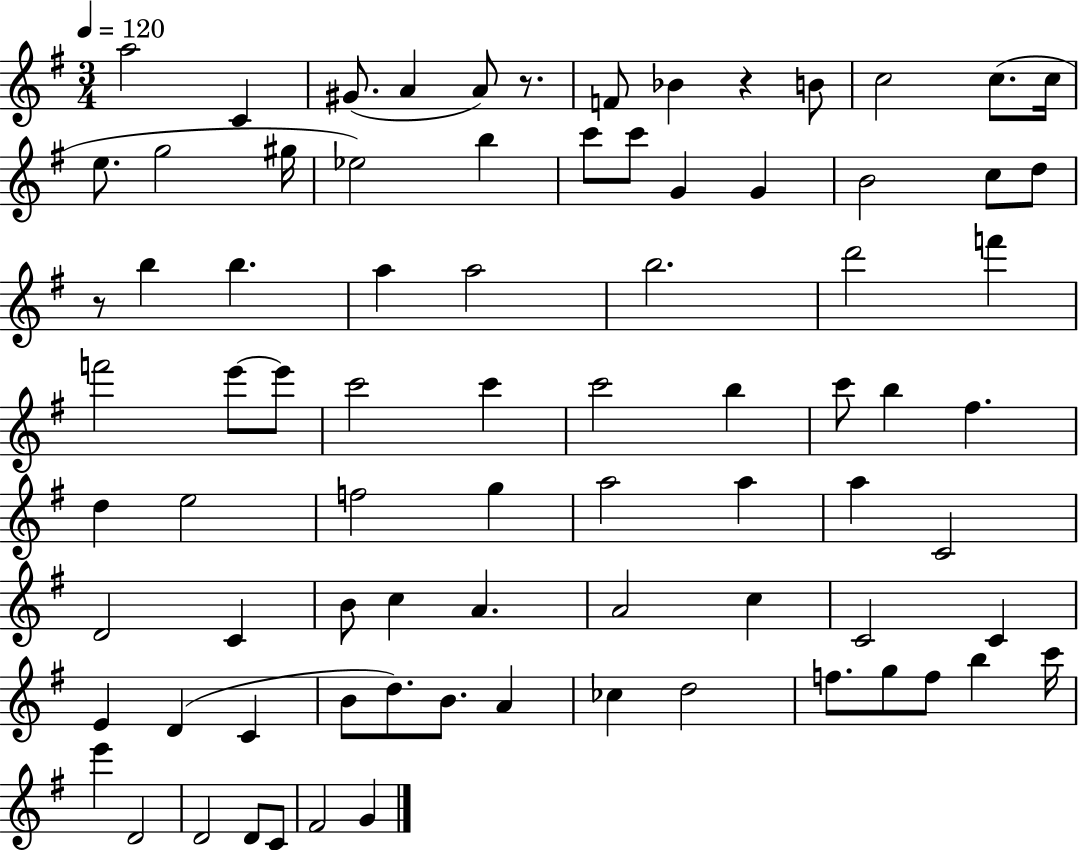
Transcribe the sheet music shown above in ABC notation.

X:1
T:
M:3/4
L:1/8
Q:1/4=120
K:G
a4 C2 | (^G3/2 A2 A) z3/2 | =F _B2 z2 =B | c4 (c3/2 c/2 |
e3/2 g4 ^g/2 | _e4) b2 | c' c' G2 G2 | B4 c d |
z b2 b3 | a2 a4 | b6 | d'4 =f'2 |
=f'4 e'- e' | c'4 c'2 | c'4 b2 | c' b2 f3 |
d2 e4 | =f4 g2 | a4 a2 | a2 C4 |
D4 C2 | B c2 A3 | A4 c2 | C4 C2 |
E2 (D2 C2 | B d3/2) B3/2 A2 | _c2 d4 | =f3/2 g =f b2 c'/2 |
e'2 D4 | D4 D C | F4 G2 |]